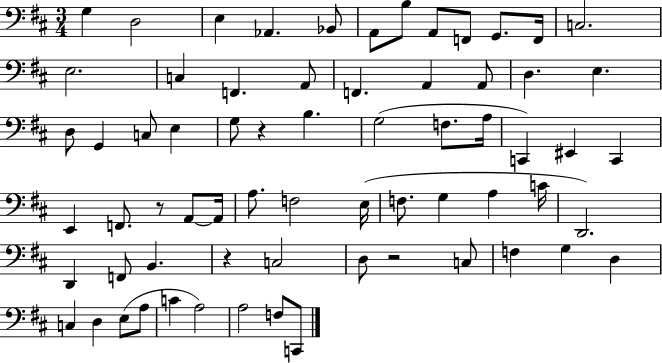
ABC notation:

X:1
T:
M:3/4
L:1/8
K:D clef=bass
G,2 D,4 | E,2 _A,,3 _B,, | A,, B, A,, =F,, G,,3/2 =F,,/2 | =C,6 |
E,6 | =C,2 =F,,3 A,, | =F,,3 A,,2 A,, | D,3 E,3 |
D, G,,2 =C, E,2 | G, z2 B,3 | (G,4 =F,3/2 A,/2 | =C,,2) ^E,,2 =C,,2 |
E,,2 =F,,3/2 z A,,- A,,/2 | A,3/2 =F,4 (E,/2 | =F,3/2 G,2 A,2 =C/2 | D,,6) |
D,,2 =F,, B,,3 | z2 =C,4 | D, z4 =C, | =F,2 G,2 D,2 |
=C,2 D,2 (E, A, | =C2 A,4) | A,4 =F, =C,, |]